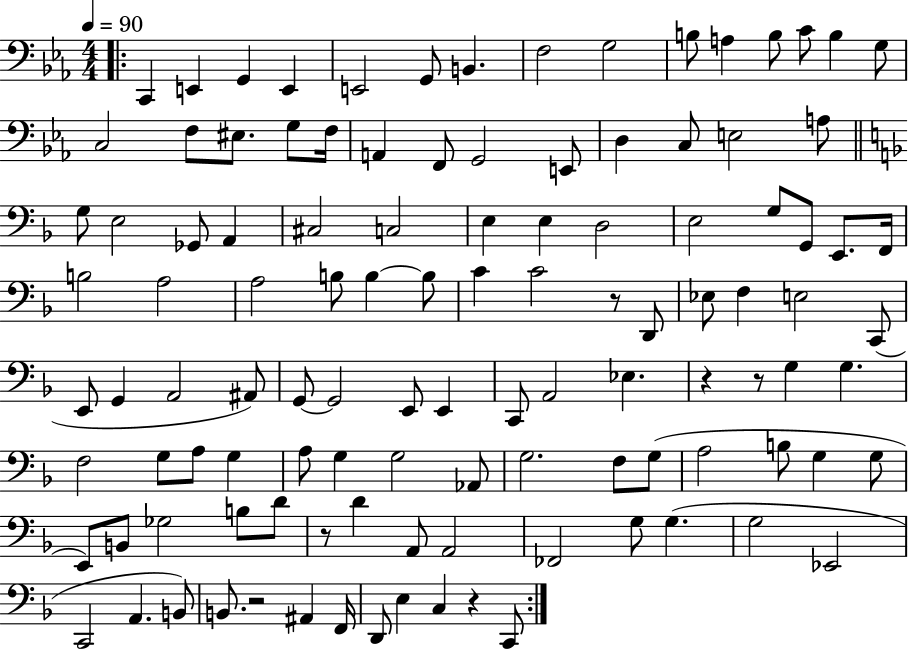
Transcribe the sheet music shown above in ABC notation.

X:1
T:
M:4/4
L:1/8
Q:1/4=90
K:Eb clef=bass
|: C,,2 =E,,2 G,,2 =E,,2 | =E,,4 G,, =B,,3 | F,4 G,4 | =B, =A,2 =B, C =B,2 G, |
C,4 F, ^E,3/2 G, F,/2 | =A,,2 F,, G,,4 =E,, | D,2 C, =E,4 =A, ||
K:Dm clef=bass
G, E,4 _G,, A,,2 | ^C,4 =C,4 | E,2 E,2 D,4 | E,4 G, G,, E,,3/2 F,,/2 |
=B,4 A,4 | A,4 =B, =B,2- =B, | C2 C4 z D,, | _E, F,2 =E,4 (C,, |
E,, G,,2 A,,4 ^A,,) | G,,- G,,4 E,, E,,2 | C,, A,,4 _E,3 | z2 z G,2 G,3 |
F,4 G, A, G,2 | A, G,2 G,4 _A,, | G,6 F, (G, | A,4 =B, G,2 G, |
E,,) =B,, _G,4 =B, D | z D2 A,, A,,4 | _F,,4 G, (G,3 | G,4 _E,,4 |
C,,4 A,,3 =B,,) | =B,,3/2 z4 ^A,,2 F,,/2 | D,, E,2 C,2 z2 C,, :|